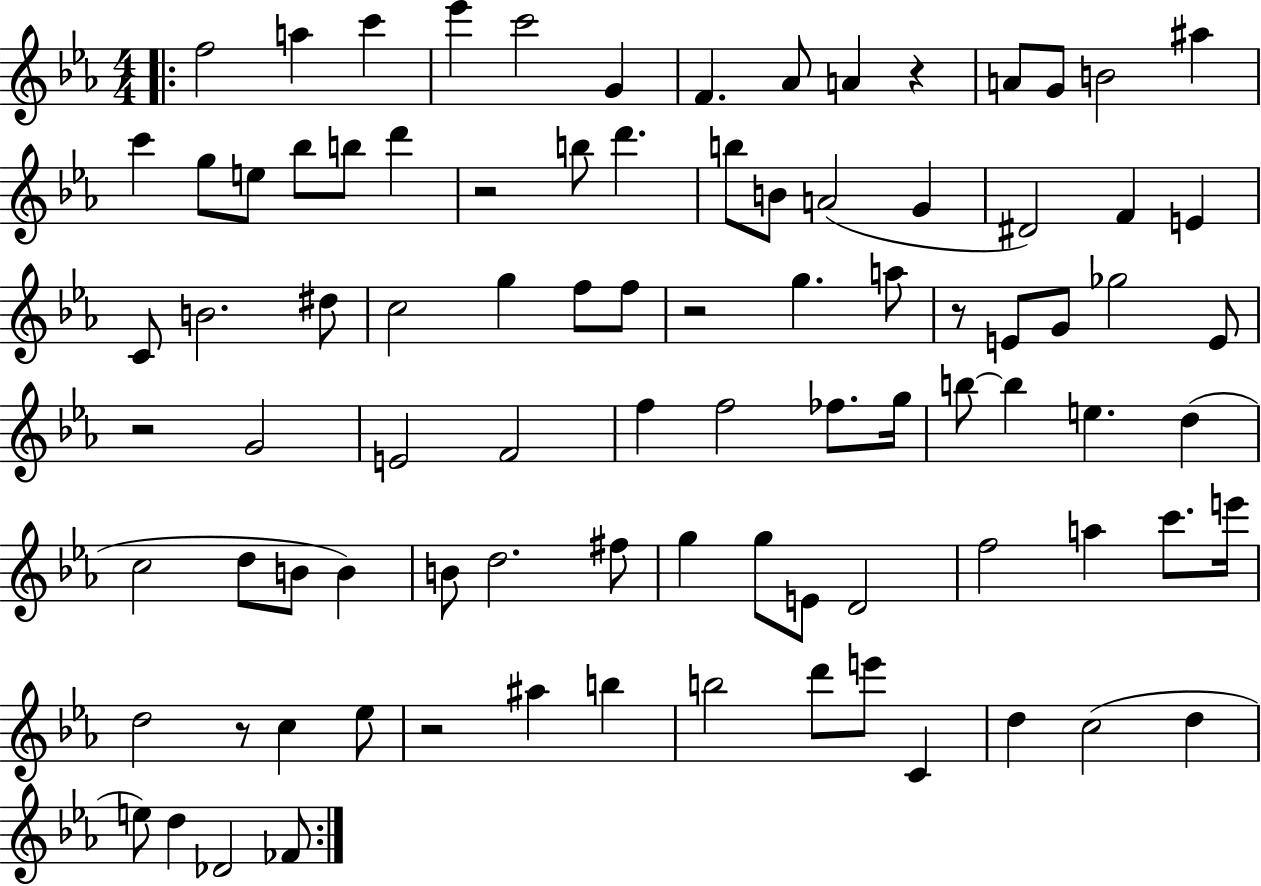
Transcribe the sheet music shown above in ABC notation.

X:1
T:
M:4/4
L:1/8
K:Eb
|: f4 =a2 c'2 | e'2 c'4 G2 | F3 A =A2 z2 | =A G =B4 ^a2 |
c'2 g =e b =b d'2 | z4 =b d'3 | =b =B (=A4 G2 | ^D4) F2 =E2 |
C =B6 ^d | c4 g2 f f | z4 g3 =a | z =E G _g4 =E |
z4 G4 | =E4 F4 | f2 f4 _f3/2 g/2 | =b- =b2 =e3 (d2 |
c4 d =B =B2) | =B d6 ^f | g2 g =E D4 | f4 =a2 c'3/2 =e'/2 |
d4 z c2 e | z4 ^a2 =b2 | =b4 d' =e' C2 | d2 (c4 d2 |
=e) d2 _D4 _F :|